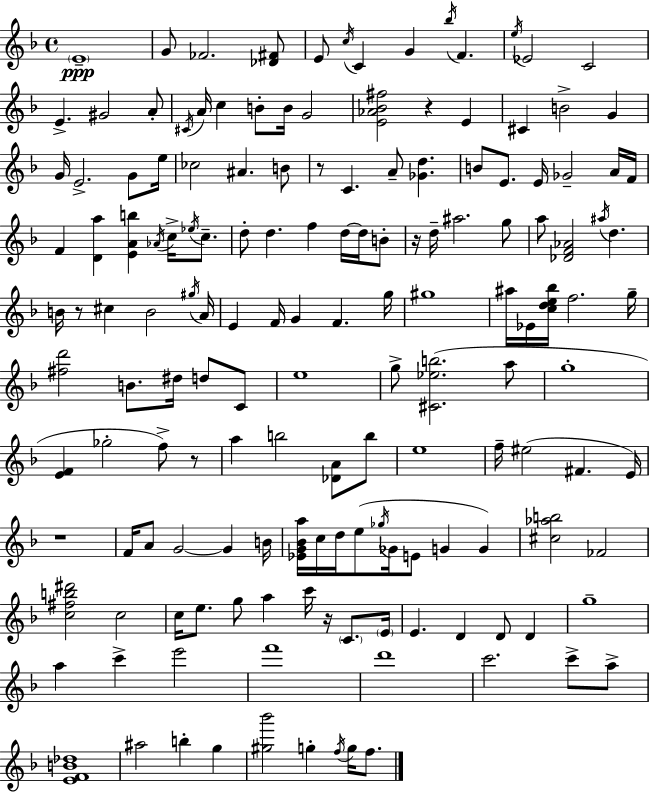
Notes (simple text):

E4/w G4/e Fb4/h. [Db4,F#4]/e E4/e {C5/s} C4/q G4/q {Bb5/s} F4/q. {E5/s} Eb4/h C4/h E4/q. G#4/h A4/e {C#4/s} A4/s C5/q B4/e B4/s G4/h [E4,Ab4,Bb4,F#5]/h R/q E4/q C#4/q B4/h G4/q G4/s E4/h. G4/e E5/s Cb5/h A#4/q. B4/e R/e C4/q. A4/e [Gb4,D5]/q. B4/e E4/e. E4/s Gb4/h A4/s F4/s F4/q [D4,A5]/q [E4,A4,B5]/q {Ab4/s} C5/s {Eb5/s} C5/e. D5/e D5/q. F5/q D5/s D5/s B4/e R/s D5/s A#5/h. G5/e A5/e [Db4,F4,Ab4]/h {A#5/s} D5/q. B4/s R/e C#5/q B4/h {G#5/s} A4/s E4/q F4/s G4/q F4/q. G5/s G#5/w A#5/s Eb4/s [C5,D5,E5,Bb5]/s F5/h. G5/s [F#5,D6]/h B4/e. D#5/s D5/e C4/e E5/w G5/e [C#4,Eb5,B5]/h. A5/e G5/w [E4,F4]/q Gb5/h F5/e R/e A5/q B5/h [Db4,A4]/e B5/e E5/w F5/s E#5/h F#4/q. E4/s R/w F4/s A4/e G4/h G4/q B4/s [Eb4,G4,Bb4,A5]/s C5/s D5/s E5/e {Gb5/s} Gb4/s E4/e G4/q G4/q [C#5,Ab5,B5]/h Fb4/h [C5,F#5,B5,D#6]/h C5/h C5/s E5/e. G5/e A5/q C6/s R/s C4/e. E4/s E4/q. D4/q D4/e D4/q G5/w A5/q C6/q E6/h F6/w D6/w C6/h. C6/e A5/e [E4,F4,B4,Db5]/w A#5/h B5/q G5/q [G#5,Bb6]/h G5/q {F5/s} G5/s F5/e.